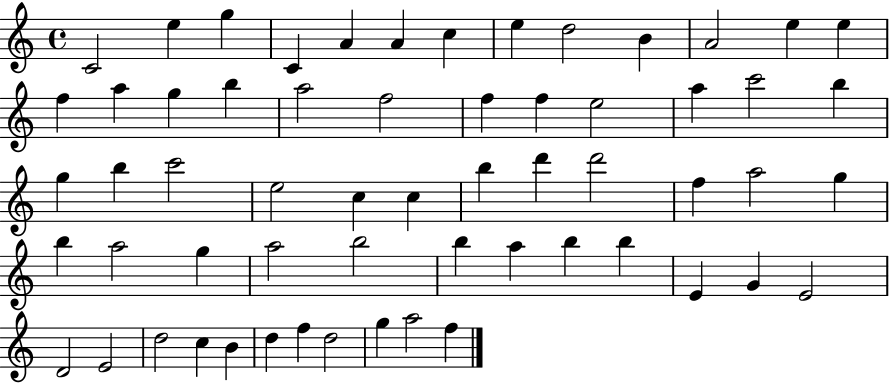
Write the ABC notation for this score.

X:1
T:
M:C
L:1/8
K:C
C4 e2 g2 | C2 A2 A2 c2 | e2 d4 B2 | A4 e2 e2 |
f2 a2 g2 b2 | a4 f4 | f2 f2 e4 | a2 c'4 b2 |
g2 b2 c'4 | e4 c2 c2 | b2 d'2 d'4 | f2 a4 g2 |
b2 a4 g2 | a4 b4 | b2 a2 b2 b2 | E2 G2 E4 |
D4 E4 | d4 c2 B2 | d2 f2 d4 | g2 a4 f2 |]